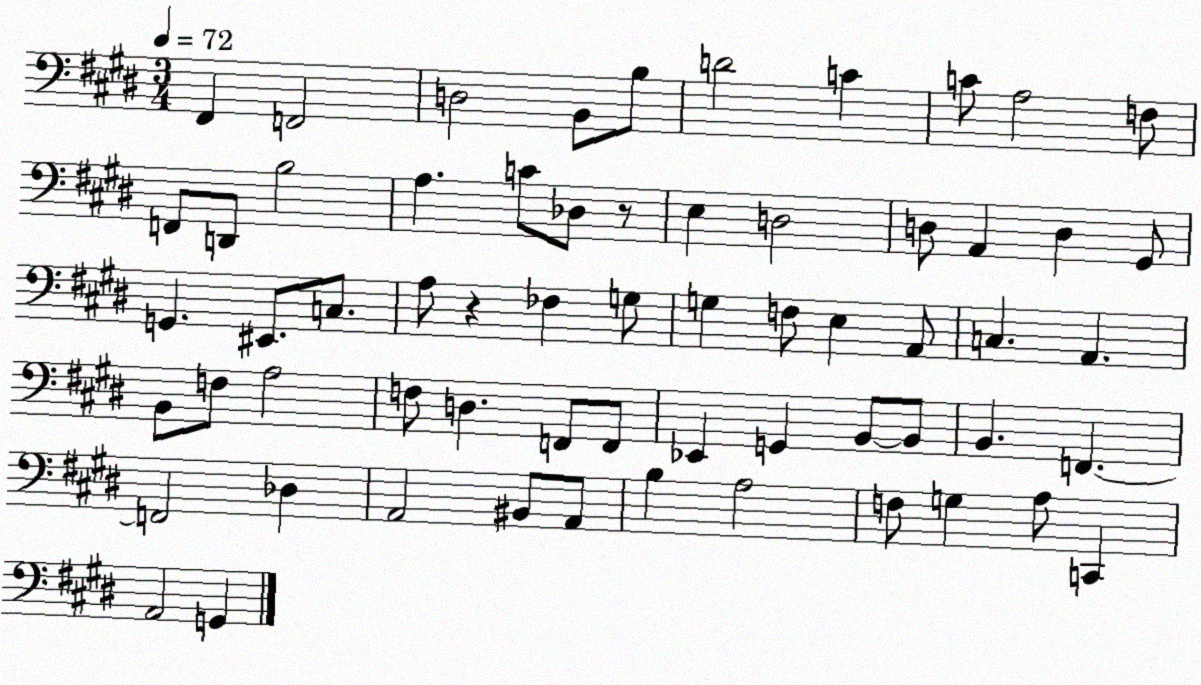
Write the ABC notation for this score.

X:1
T:
M:3/4
L:1/8
Q:1/4=72
K:E clef=bass
F,,2 =F,,4 | =D,4 B,, B, | =D4 =C2 | =C A,4 =F, |
=F,, =D,, B,4 | A,3 =C _D, z | E,2 =D,4 | =D, A,,2 =D,2 G,, |
=G,,3 ^E,,3/2 =C,3/2 | A, z2 _F,2 =G, | =G,2 =F, E,2 A,, | =C,3 A,,3 |
B,, =F, A,4 | =F, =D,3 =F,, =F,, | _E,,2 =G,,2 B,,- B,, | B,,3 =F,,3- |
=F,,4 _D,2 | A,,4 ^B,, A,, | B,2 A,4 | =F, =G,2 A, =C,,2 |
A,,4 =G,,2 |]